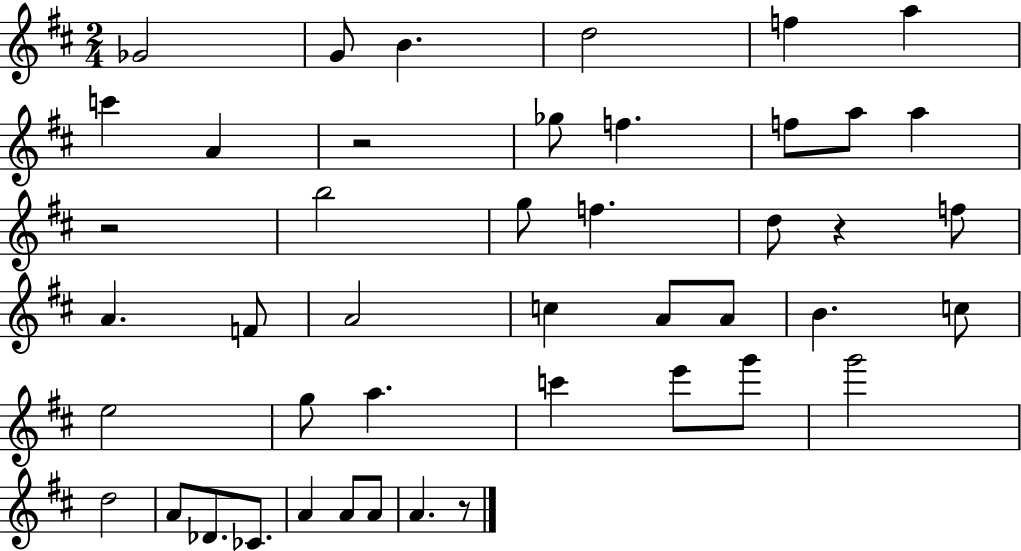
Gb4/h G4/e B4/q. D5/h F5/q A5/q C6/q A4/q R/h Gb5/e F5/q. F5/e A5/e A5/q R/h B5/h G5/e F5/q. D5/e R/q F5/e A4/q. F4/e A4/h C5/q A4/e A4/e B4/q. C5/e E5/h G5/e A5/q. C6/q E6/e G6/e G6/h D5/h A4/e Db4/e. Cb4/e. A4/q A4/e A4/e A4/q. R/e